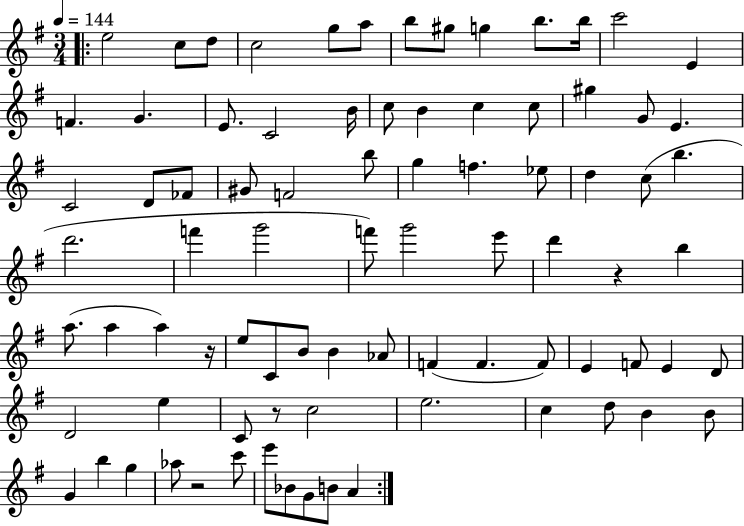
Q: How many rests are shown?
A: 4